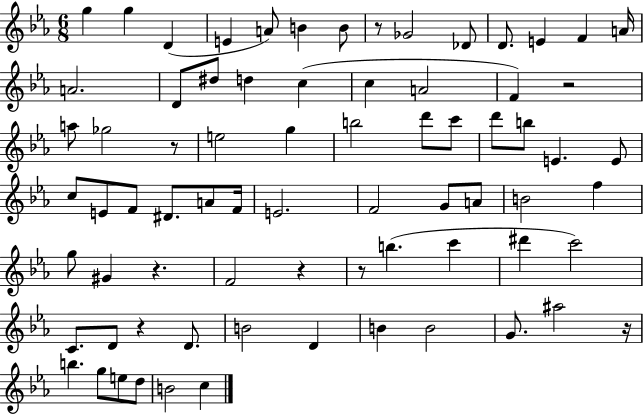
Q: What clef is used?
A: treble